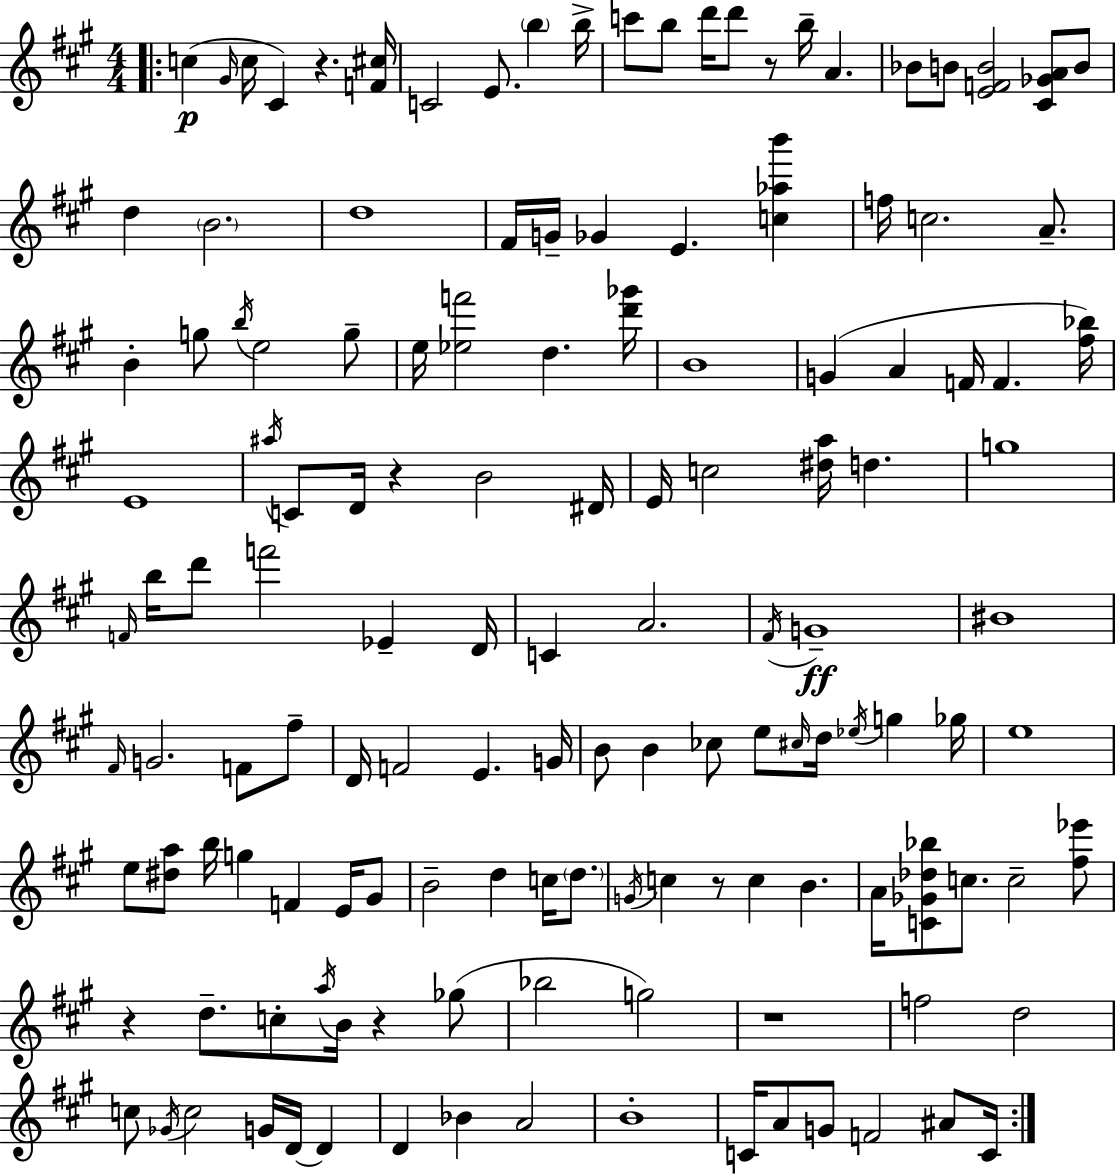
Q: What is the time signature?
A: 4/4